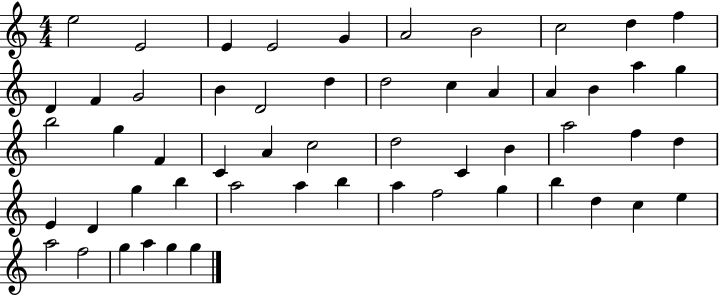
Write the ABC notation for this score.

X:1
T:
M:4/4
L:1/8
K:C
e4 E4 | E2 E4 G2 | A4 B4 | c4 d2 f2 |
D2 F2 G4 | B2 D4 d2 | d4 c2 A2 | A2 B2 a2 g2 |
b4 g2 F2 | C2 A2 c4 | d4 C2 B2 | a4 f2 d2 |
E2 D2 g2 b2 | a4 a2 b2 | a2 f4 g2 | b2 d2 c2 e2 |
a4 f4 | g2 a2 g2 g2 |]